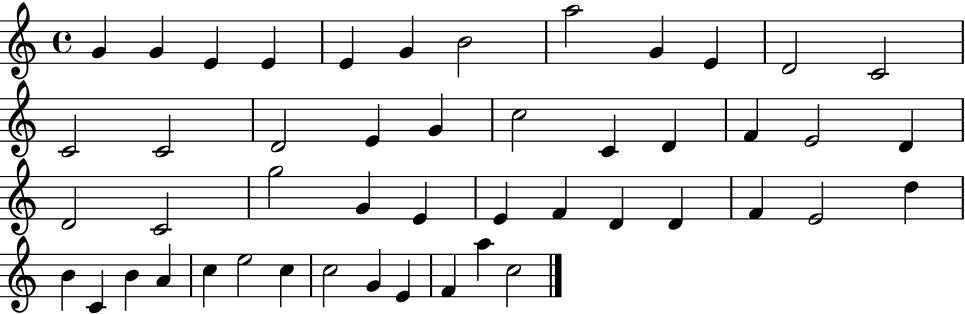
X:1
T:
M:C
L:1/8
K:C
G2 G2 E2 E2 | E2 G2 B4 | a4 G2 E2 | D4 C4 |
C4 C4 | D4 E2 G2 | c4 C2 D2 | F2 E4 D2 |
D4 C4 | g4 G2 E2 | E2 F2 D2 D2 | F2 E4 d2 |
B2 C2 B2 A2 | c2 e4 c2 | c4 G2 E2 | F2 a2 c4 |]